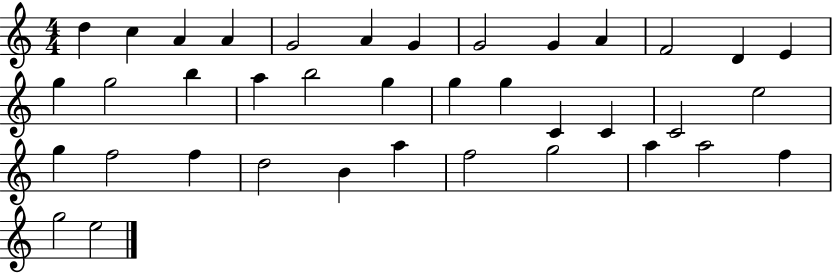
X:1
T:
M:4/4
L:1/8
K:C
d2 c2 A2 A2 | G4 A2 G2 | G4 G2 A2 | F4 D2 E2 |
g2 g4 b2 | a2 b4 g2 | g2 g2 C2 C2 | C4 e4 |
g2 f4 f2 | d4 B2 a2 | f4 g4 | a2 a4 f2 |
g4 e4 |]